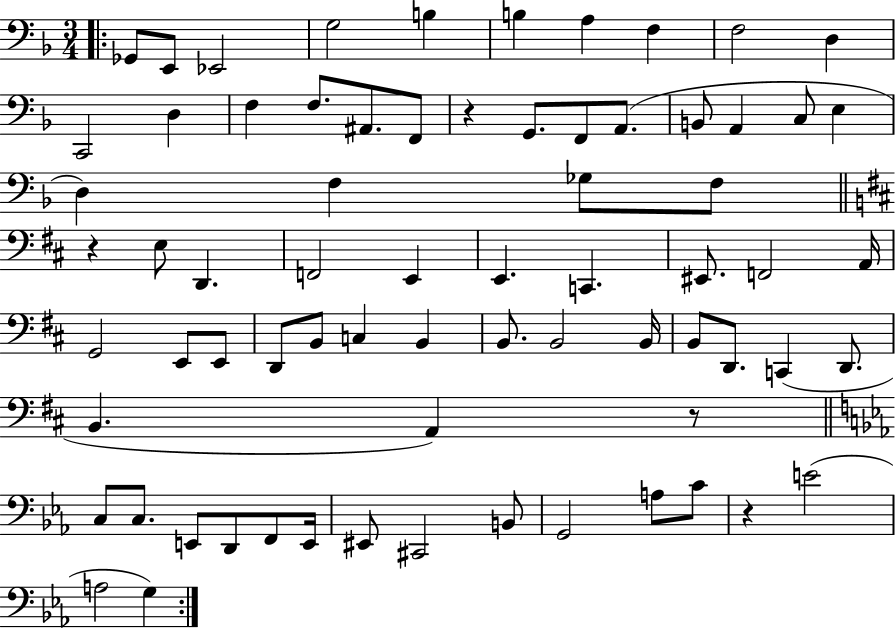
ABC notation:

X:1
T:
M:3/4
L:1/8
K:F clef=bass
|: _G,, E,, _E,,4 | G,4 =B,2 | =B,2 A,2 F,2 | F,4 D,2 |
C,,4 D,2 | F,2 F,3/2 ^A,,3/2 F,, | z2 G,,3/2 F,, (A,,3/2 | =B,, A,,2 C, E,2 |
D,2) F,2 _G, F, ||
K:D clef=bass
z2 E, D,,3 | =F,,4 E,,2 | E,,3 =C,,3 | ^E,,3/2 =F,,4 A,,/2 |
G,,4 E,, E,, | D,, B,, =C,2 B,,2 | B,,3/2 B,,4 B,,/2 | B,, D,,3/2 (=C,,2 D,,3/2 |
B,,3 A,,2) z ||
K:Eb clef=bass
C, C,3/2 =E,, D,, F,, =E,,/2 | ^E,, ^C,,4 =B,, | G,,4 =A, C | z2 (=E4 |
=A,4 G,2) :|